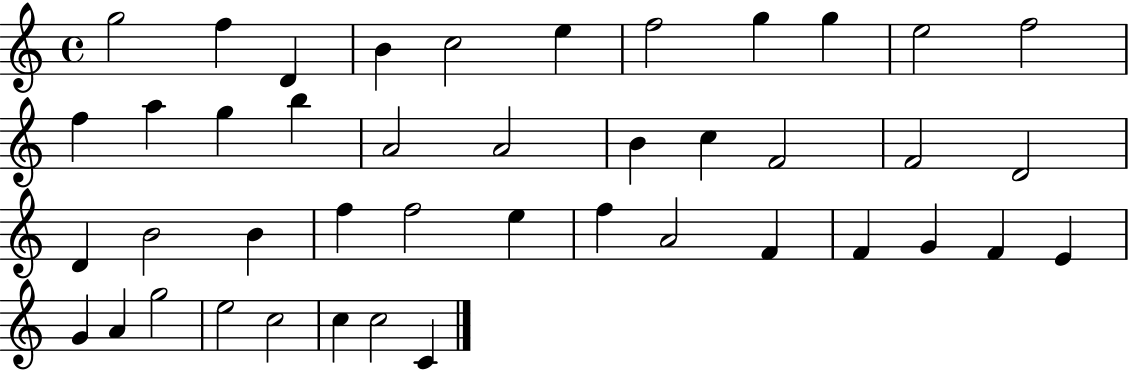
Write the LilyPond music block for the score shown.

{
  \clef treble
  \time 4/4
  \defaultTimeSignature
  \key c \major
  g''2 f''4 d'4 | b'4 c''2 e''4 | f''2 g''4 g''4 | e''2 f''2 | \break f''4 a''4 g''4 b''4 | a'2 a'2 | b'4 c''4 f'2 | f'2 d'2 | \break d'4 b'2 b'4 | f''4 f''2 e''4 | f''4 a'2 f'4 | f'4 g'4 f'4 e'4 | \break g'4 a'4 g''2 | e''2 c''2 | c''4 c''2 c'4 | \bar "|."
}